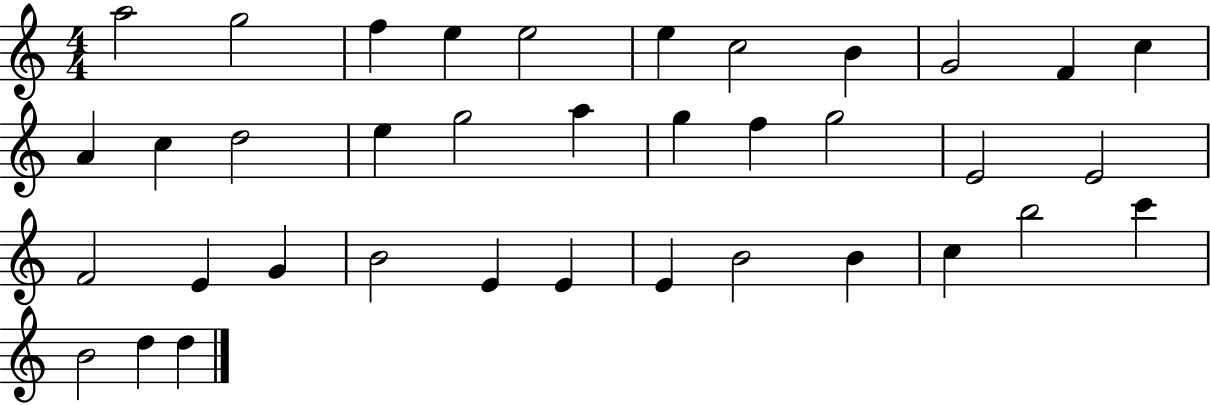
{
  \clef treble
  \numericTimeSignature
  \time 4/4
  \key c \major
  a''2 g''2 | f''4 e''4 e''2 | e''4 c''2 b'4 | g'2 f'4 c''4 | \break a'4 c''4 d''2 | e''4 g''2 a''4 | g''4 f''4 g''2 | e'2 e'2 | \break f'2 e'4 g'4 | b'2 e'4 e'4 | e'4 b'2 b'4 | c''4 b''2 c'''4 | \break b'2 d''4 d''4 | \bar "|."
}